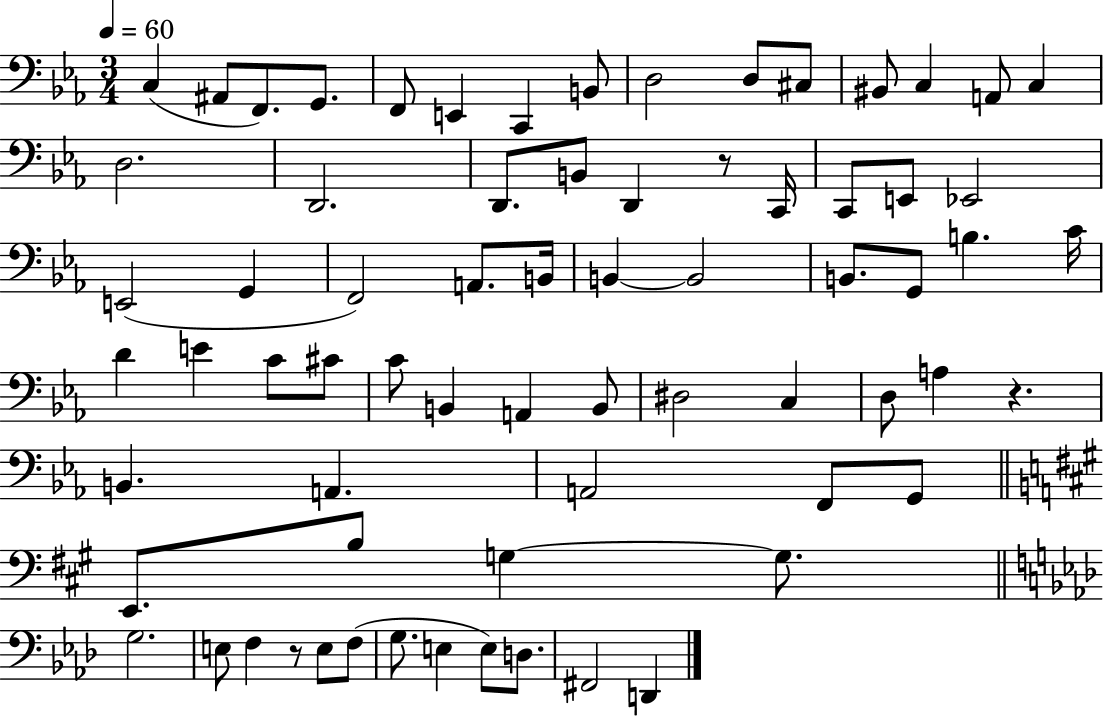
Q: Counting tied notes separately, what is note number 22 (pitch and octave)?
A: C2